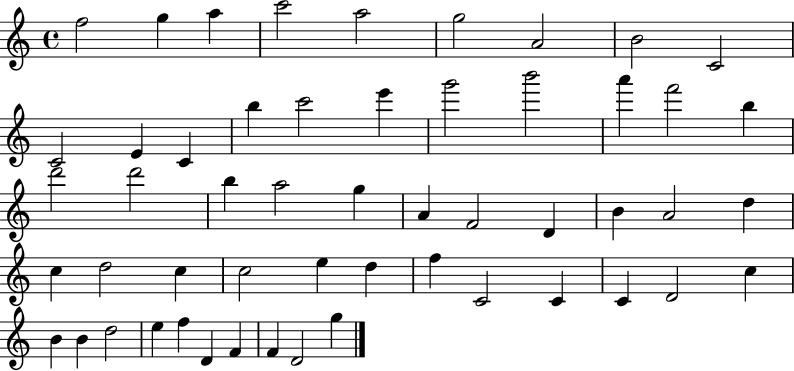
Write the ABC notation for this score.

X:1
T:
M:C
L:1/8
K:C
f4 g2 a2 | c'4 a4 | g4 A4 | B4 C4 |
C4 E2 C2 | b2 c'4 e'2 | g'4 b'4 | a'2 f'4 b2 |
d'4 d'4 | b2 a4 g2 | A2 F4 D2 | B2 A4 d2 |
c2 d4 c2 | c4 e2 d2 | f2 C4 C2 | C2 D4 c2 |
B2 B2 d4 | e2 f2 D2 F2 | F2 D4 g2 |]